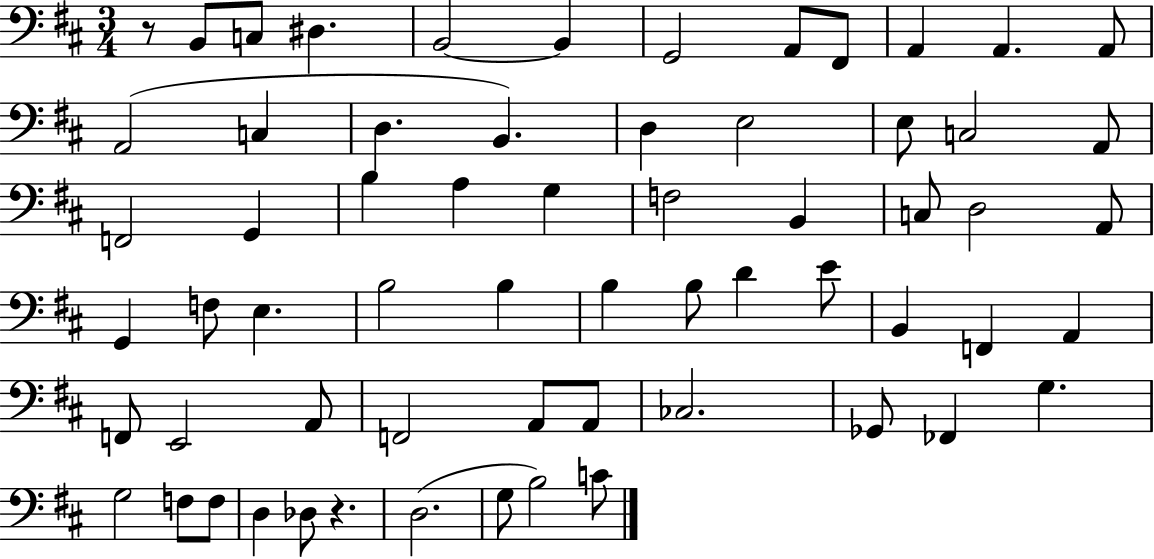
R/e B2/e C3/e D#3/q. B2/h B2/q G2/h A2/e F#2/e A2/q A2/q. A2/e A2/h C3/q D3/q. B2/q. D3/q E3/h E3/e C3/h A2/e F2/h G2/q B3/q A3/q G3/q F3/h B2/q C3/e D3/h A2/e G2/q F3/e E3/q. B3/h B3/q B3/q B3/e D4/q E4/e B2/q F2/q A2/q F2/e E2/h A2/e F2/h A2/e A2/e Cb3/h. Gb2/e Fb2/q G3/q. G3/h F3/e F3/e D3/q Db3/e R/q. D3/h. G3/e B3/h C4/e